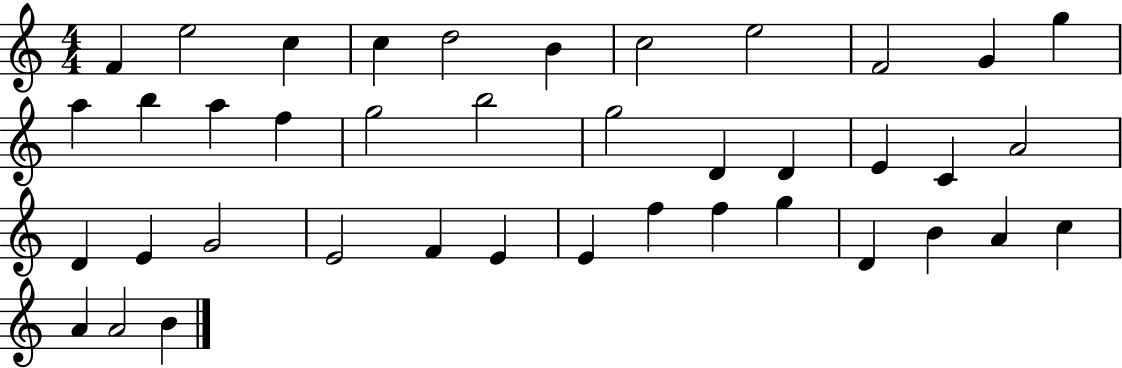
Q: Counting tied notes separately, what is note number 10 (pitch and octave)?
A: G4